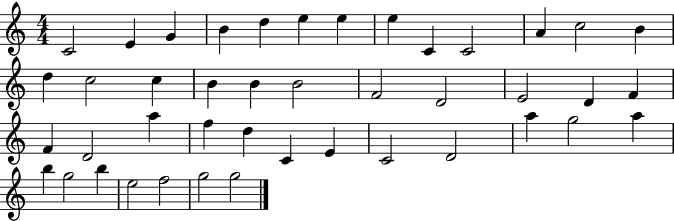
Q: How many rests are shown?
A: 0